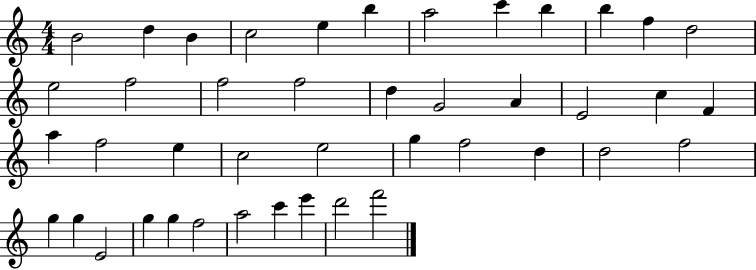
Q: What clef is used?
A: treble